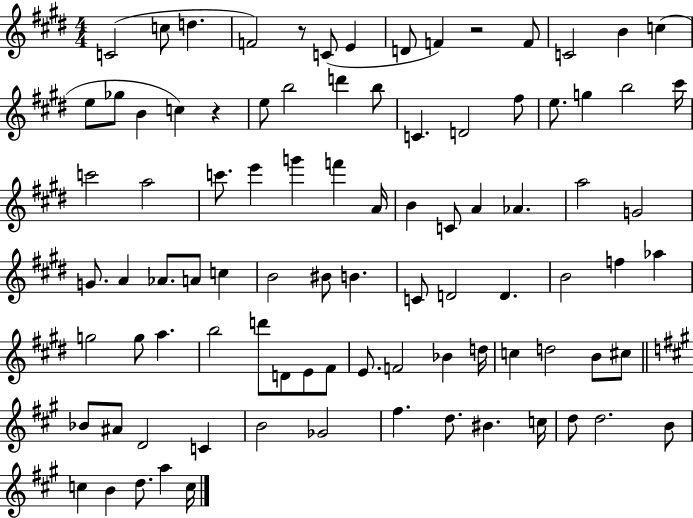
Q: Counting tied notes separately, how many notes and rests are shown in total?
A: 91